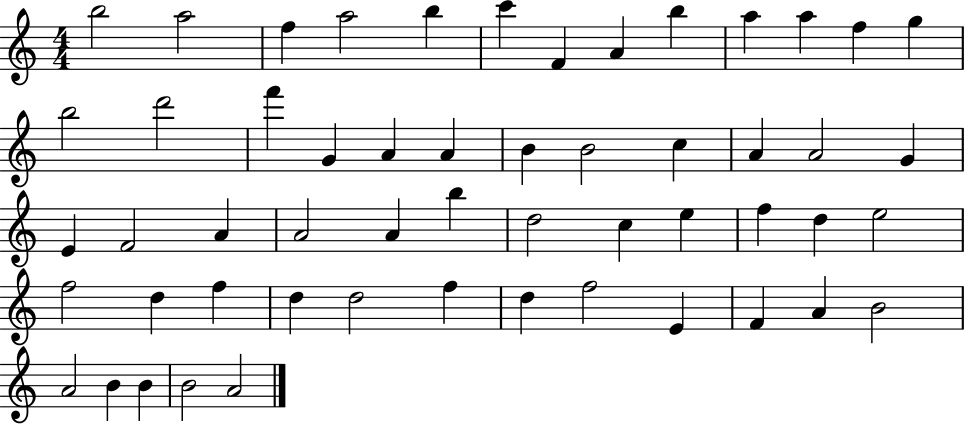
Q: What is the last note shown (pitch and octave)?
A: A4